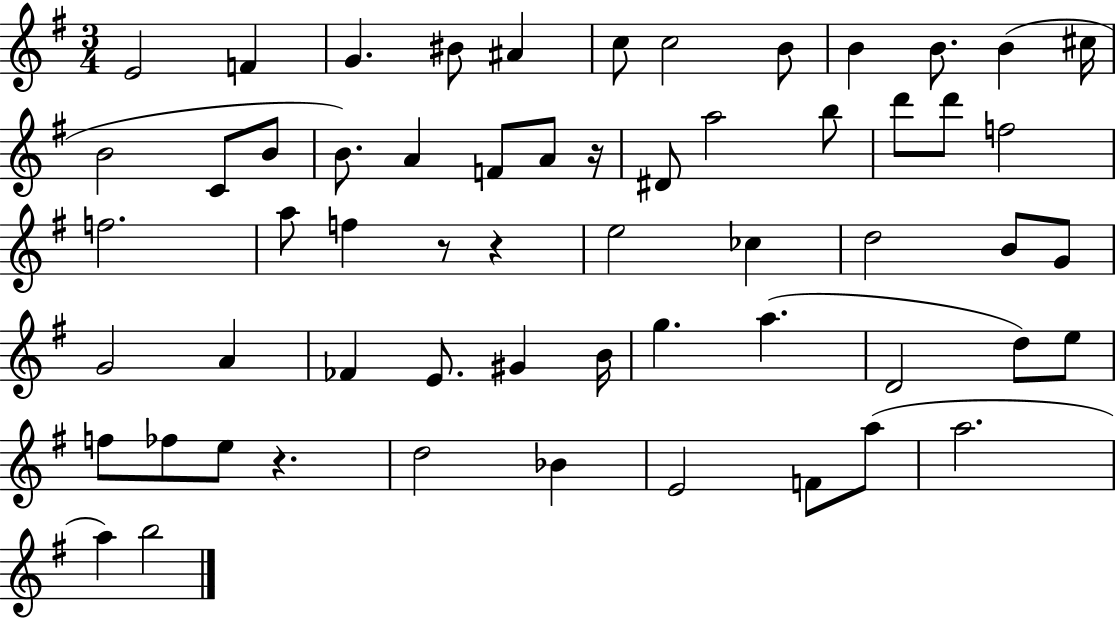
E4/h F4/q G4/q. B#4/e A#4/q C5/e C5/h B4/e B4/q B4/e. B4/q C#5/s B4/h C4/e B4/e B4/e. A4/q F4/e A4/e R/s D#4/e A5/h B5/e D6/e D6/e F5/h F5/h. A5/e F5/q R/e R/q E5/h Cb5/q D5/h B4/e G4/e G4/h A4/q Fb4/q E4/e. G#4/q B4/s G5/q. A5/q. D4/h D5/e E5/e F5/e Fb5/e E5/e R/q. D5/h Bb4/q E4/h F4/e A5/e A5/h. A5/q B5/h